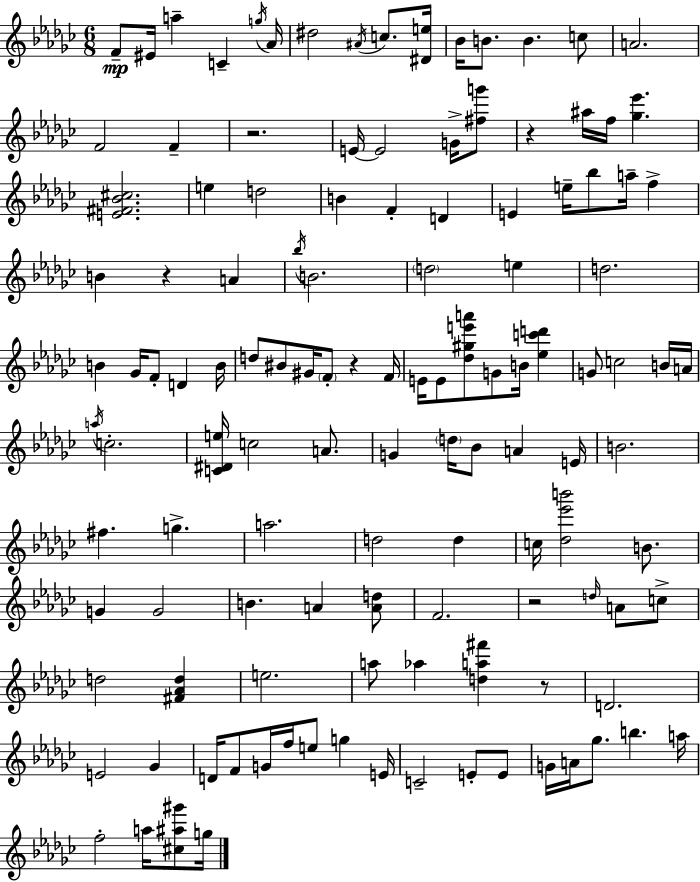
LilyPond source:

{
  \clef treble
  \numericTimeSignature
  \time 6/8
  \key ees \minor
  f'8--\mp eis'16 a''4-- c'4-- \acciaccatura { g''16 } aes'16 | dis''2 \acciaccatura { ais'16 } c''8. <dis' e''>16 | bes'16 b'8. b'4. c''8 | a'2. | \break f'2 f'4-- | r2. | e'16~ e'2 g'16-> <fis'' g'''>8 | r4 ais''16 f''16 <ges'' ees'''>4. | \break <e' fis' bes' cis''>2. | e''4 d''2 | b'4 f'4-. d'4 | e'4 e''16-- bes''8 a''16-- f''4-> | \break b'4 r4 a'4 | \acciaccatura { bes''16 } b'2. | \parenthesize d''2 e''4 | d''2. | \break b'4 ges'16 f'8-. d'4 b'16 | d''8 bis'8 gis'16 \parenthesize f'8-. r4 f'16 | e'16 e'8 <des'' gis'' e''' a'''>8 g'8 b'16 <ees'' c''' d'''>4 | g'8 c''2 b'16 a'16 | \break \acciaccatura { a''16 } c''2.-. | <c' dis' e''>16 c''2 a'8. | g'4 \parenthesize d''16 bes'8 a'4 e'16 | b'2. | \break fis''4. g''4.-> | a''2. | d''2 d''4 | c''16 <des'' ees''' b'''>2 b'8. | \break g'4 g'2 | b'4. a'4 <a' d''>8 | f'2. | r2 \grace { d''16 } a'8 c''8-> | \break d''2 <fis' aes' d''>4 | e''2. | a''8 aes''4 <d'' a'' fis'''>4 r8 | d'2. | \break e'2 ges'4 | d'16 f'8 g'16 f''16 e''8 g''4 e'16 | c'2-- e'8-. e'8 | g'16 a'16 ges''8. b''4. a''16 | \break f''2-. a''16 <cis'' ais'' gis'''>8 g''16 | \bar "|."
}